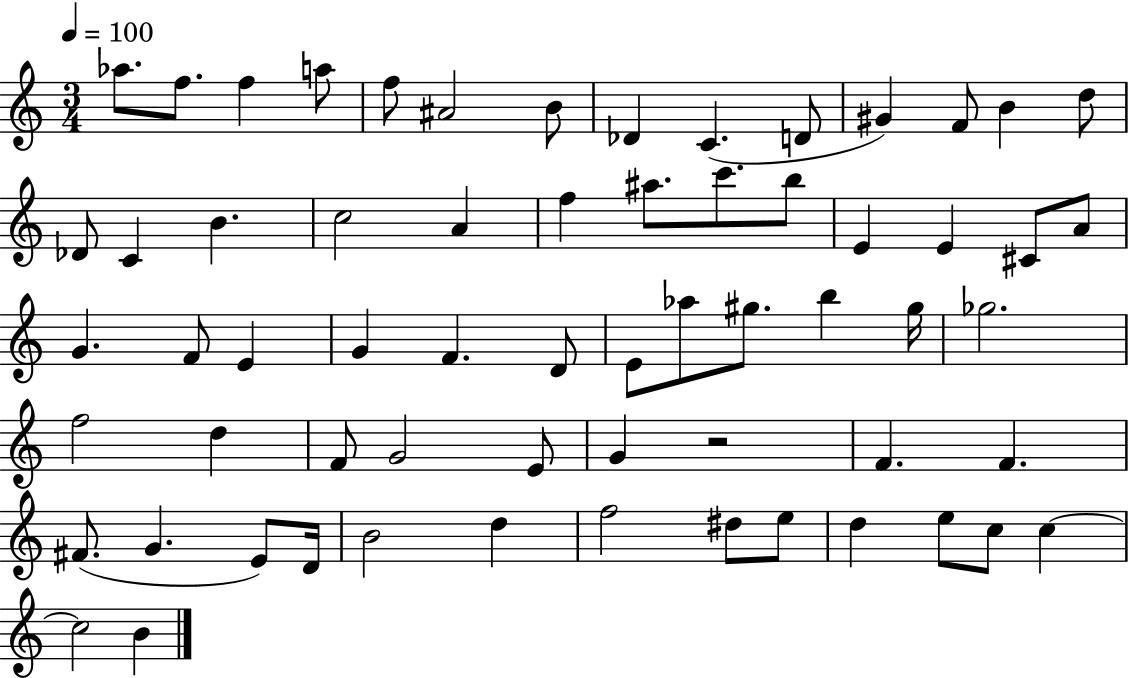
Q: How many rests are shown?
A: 1